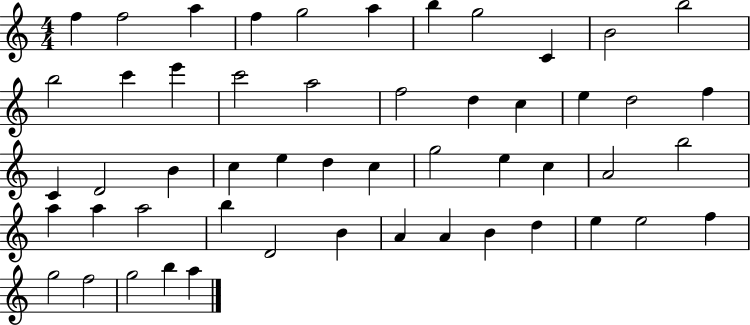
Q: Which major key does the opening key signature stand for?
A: C major